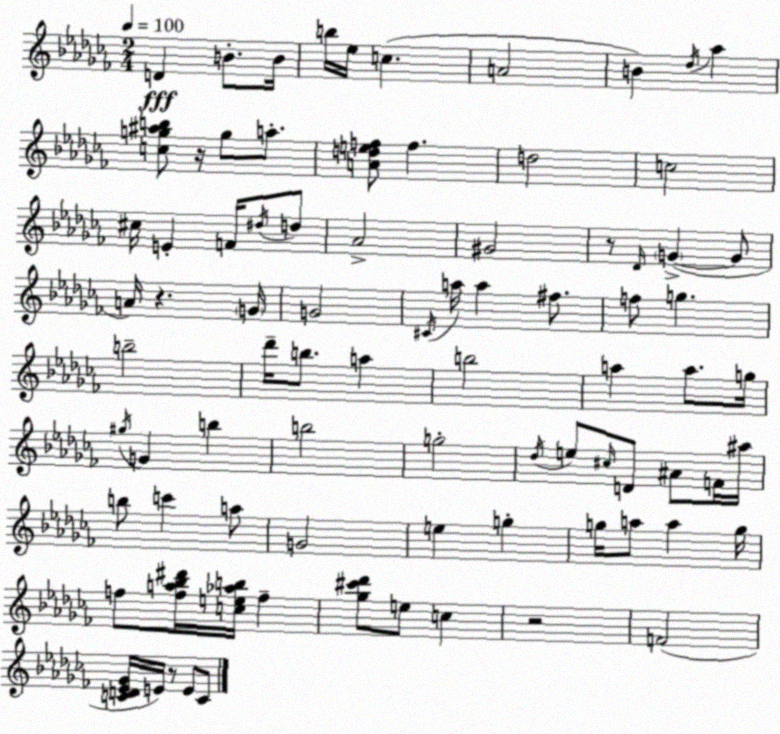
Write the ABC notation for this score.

X:1
T:
M:2/4
L:1/8
Q:1/4=100
K:Abm
!fff!=D2 .=B3/2 =B/2 | =b/2 e/2 (=c3 | =A4 | =B2) {/d/2} a2 |
[=c=g^a=b] z/2 =g .=a3/2 | [=A=d=e=f] =f3 | =d4 | =c4 |
^c/2 .=E2 =F/2 {/^d/2} =d | !accent!A4 | ^G4 | z {D/2} (!accent!=G2- =G |
=A/2) z3 =G/2 | =G4 | {/^C/2} =a/2 =a2 ^f3/2 | =f =g3 |
!tenuto!=b4 | !tenuto!d'/2 =b3/2 =a2 | =b4 | =a2 =a3/2 =g/2 |
{/^g/2} =G2 =b2 | =b4 | .=g4 | {/d/2} =e {^c/2} =D ^A =F/2 ^a/2 |
=b =c'2 =a | =G4 | =e2 .=g2 | =g/2 =a =a2 =g/2 |
=f [=f=ab^d']/2 [=c=e_a=b]/2 !tenuto!=f2 | [g^c'd'] =e =c2 | z4 | (=F4 |
[=C=DEG]/2 =E/2) z =E =C |]